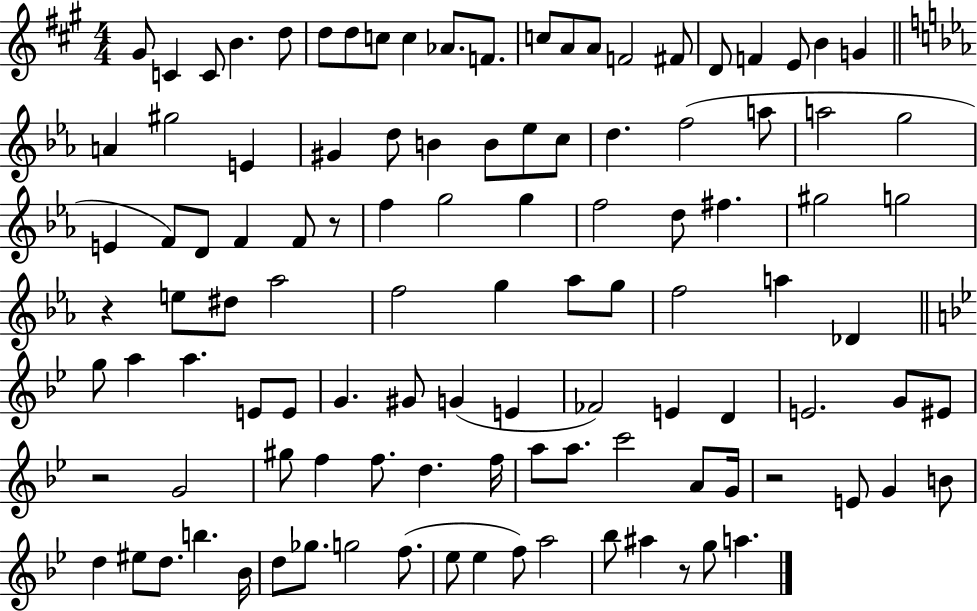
G#4/e C4/q C4/e B4/q. D5/e D5/e D5/e C5/e C5/q Ab4/e. F4/e. C5/e A4/e A4/e F4/h F#4/e D4/e F4/q E4/e B4/q G4/q A4/q G#5/h E4/q G#4/q D5/e B4/q B4/e Eb5/e C5/e D5/q. F5/h A5/e A5/h G5/h E4/q F4/e D4/e F4/q F4/e R/e F5/q G5/h G5/q F5/h D5/e F#5/q. G#5/h G5/h R/q E5/e D#5/e Ab5/h F5/h G5/q Ab5/e G5/e F5/h A5/q Db4/q G5/e A5/q A5/q. E4/e E4/e G4/q. G#4/e G4/q E4/q Fb4/h E4/q D4/q E4/h. G4/e E#4/e R/h G4/h G#5/e F5/q F5/e. D5/q. F5/s A5/e A5/e. C6/h A4/e G4/s R/h E4/e G4/q B4/e D5/q E#5/e D5/e. B5/q. Bb4/s D5/e Gb5/e. G5/h F5/e. Eb5/e Eb5/q F5/e A5/h Bb5/e A#5/q R/e G5/e A5/q.